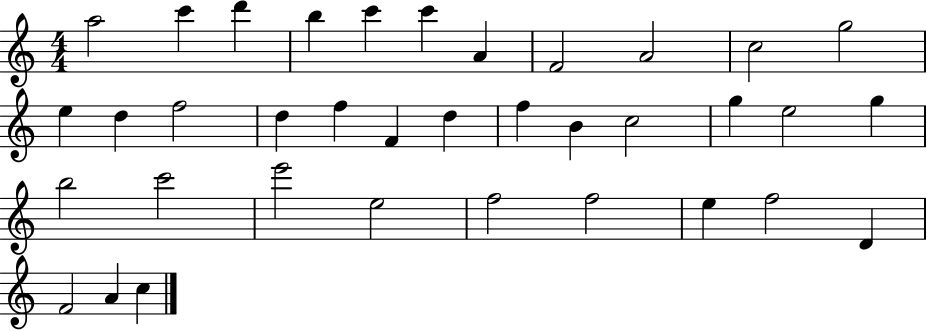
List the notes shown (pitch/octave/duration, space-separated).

A5/h C6/q D6/q B5/q C6/q C6/q A4/q F4/h A4/h C5/h G5/h E5/q D5/q F5/h D5/q F5/q F4/q D5/q F5/q B4/q C5/h G5/q E5/h G5/q B5/h C6/h E6/h E5/h F5/h F5/h E5/q F5/h D4/q F4/h A4/q C5/q